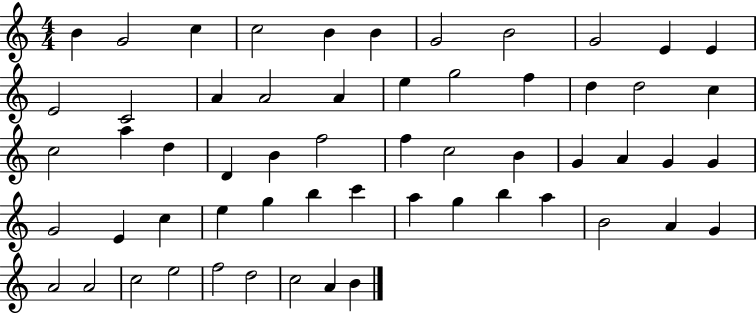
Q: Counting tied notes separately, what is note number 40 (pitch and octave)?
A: G5